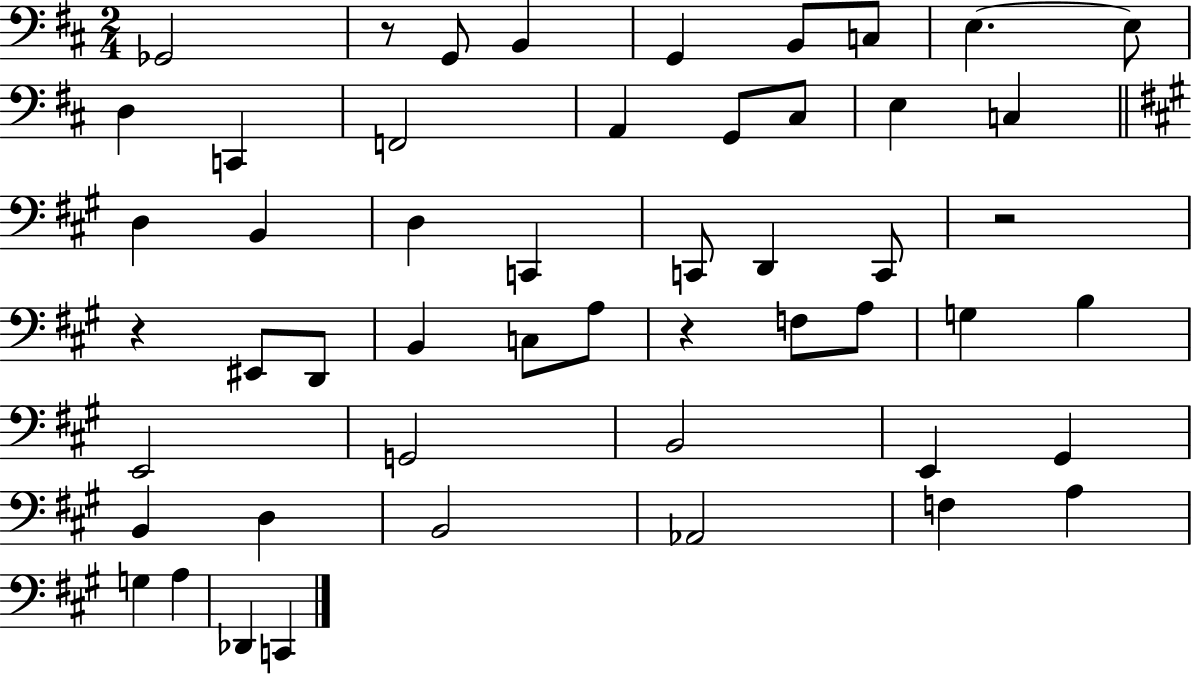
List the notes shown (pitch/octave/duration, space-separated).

Gb2/h R/e G2/e B2/q G2/q B2/e C3/e E3/q. E3/e D3/q C2/q F2/h A2/q G2/e C#3/e E3/q C3/q D3/q B2/q D3/q C2/q C2/e D2/q C2/e R/h R/q E#2/e D2/e B2/q C3/e A3/e R/q F3/e A3/e G3/q B3/q E2/h G2/h B2/h E2/q G#2/q B2/q D3/q B2/h Ab2/h F3/q A3/q G3/q A3/q Db2/q C2/q